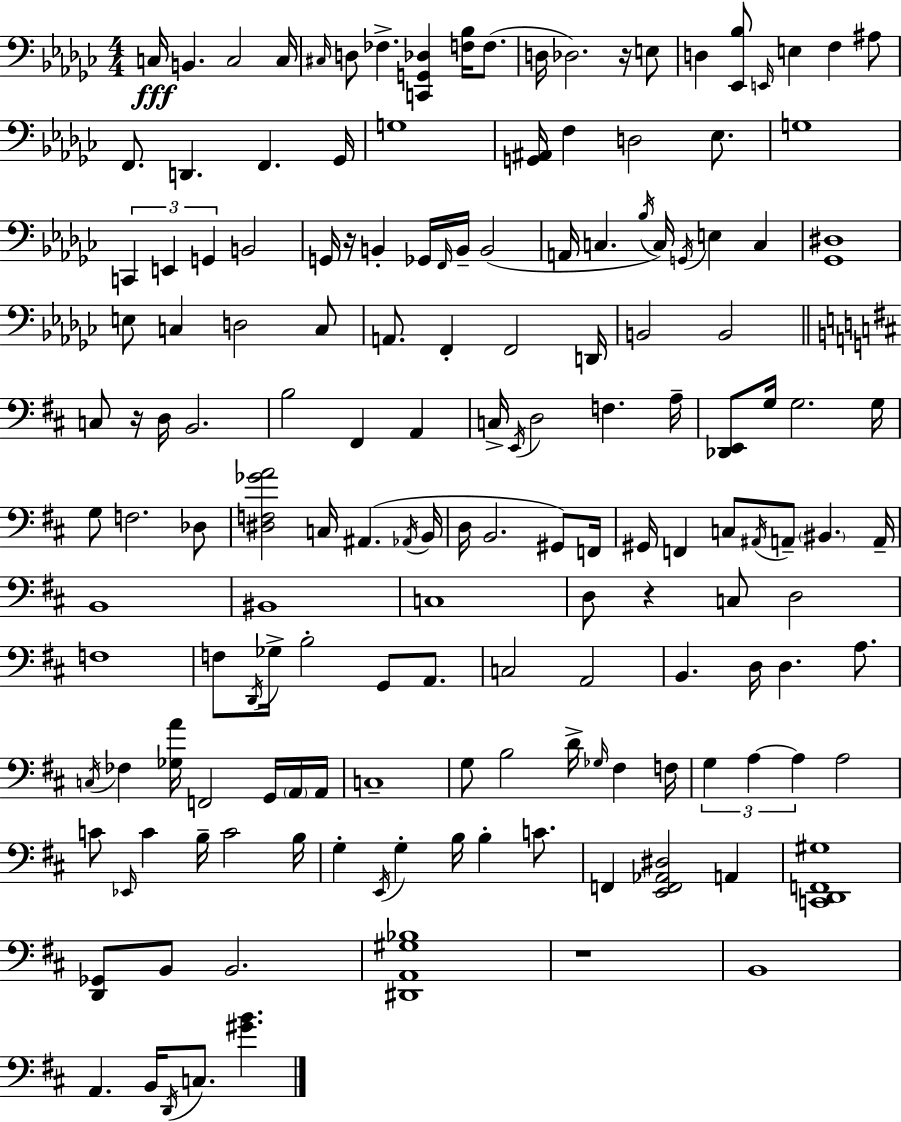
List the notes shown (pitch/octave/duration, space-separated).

C3/s B2/q. C3/h C3/s {C#3/s} D3/e Fb3/q. [C2,G2,Db3]/q [F3,Bb3]/s F3/e. D3/s Db3/h. R/s E3/e D3/q [Eb2,Bb3]/e {E2/s} E3/q F3/q A#3/e F2/e. D2/q. F2/q. Gb2/s G3/w [G2,A#2]/s F3/q D3/h Eb3/e. G3/w 3(C2/q E2/q G2/q) B2/h G2/s R/s B2/q Gb2/s {F2/s} B2/s B2/h A2/s C3/q. {Bb3/s} C3/s {G2/s} E3/q C3/q [Gb2,D#3]/w E3/e C3/q D3/h C3/e A2/e. F2/q F2/h D2/s B2/h B2/h C3/e R/s D3/s B2/h. B3/h F#2/q A2/q C3/s {E2/s} D3/h F3/q. A3/s [Db2,E2]/e G3/s G3/h. G3/s G3/e F3/h. Db3/e [D#3,F3,Gb4,A4]/h C3/s A#2/q. {Ab2/s} B2/s D3/s B2/h. G#2/e F2/s G#2/s F2/q C3/e {A#2/s} A2/e B#2/q. A2/s B2/w B#2/w C3/w D3/e R/q C3/e D3/h F3/w F3/e {D2/s} Gb3/s B3/h G2/e A2/e. C3/h A2/h B2/q. D3/s D3/q. A3/e. {C3/s} Fb3/q [Gb3,A4]/s F2/h G2/s A2/s A2/s C3/w G3/e B3/h D4/s {Gb3/s} F#3/q F3/s 3(G3/q A3/q A3/q) A3/h C4/e {Eb2/s} C4/q B3/s C4/h B3/s G3/q {E2/s} G3/q B3/s B3/q C4/e. F2/q [E2,F2,Ab2,D#3]/h A2/q [C2,D2,F2,G#3]/w [D2,Gb2]/e B2/e B2/h. [D#2,A2,G#3,Bb3]/w R/w B2/w A2/q. B2/s {D2/s} C3/e. [G#4,B4]/q.